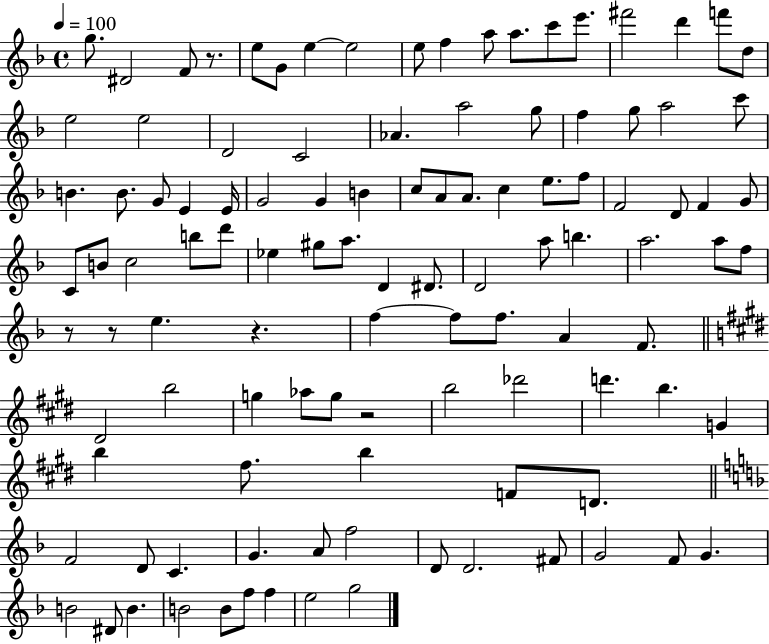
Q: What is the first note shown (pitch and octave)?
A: G5